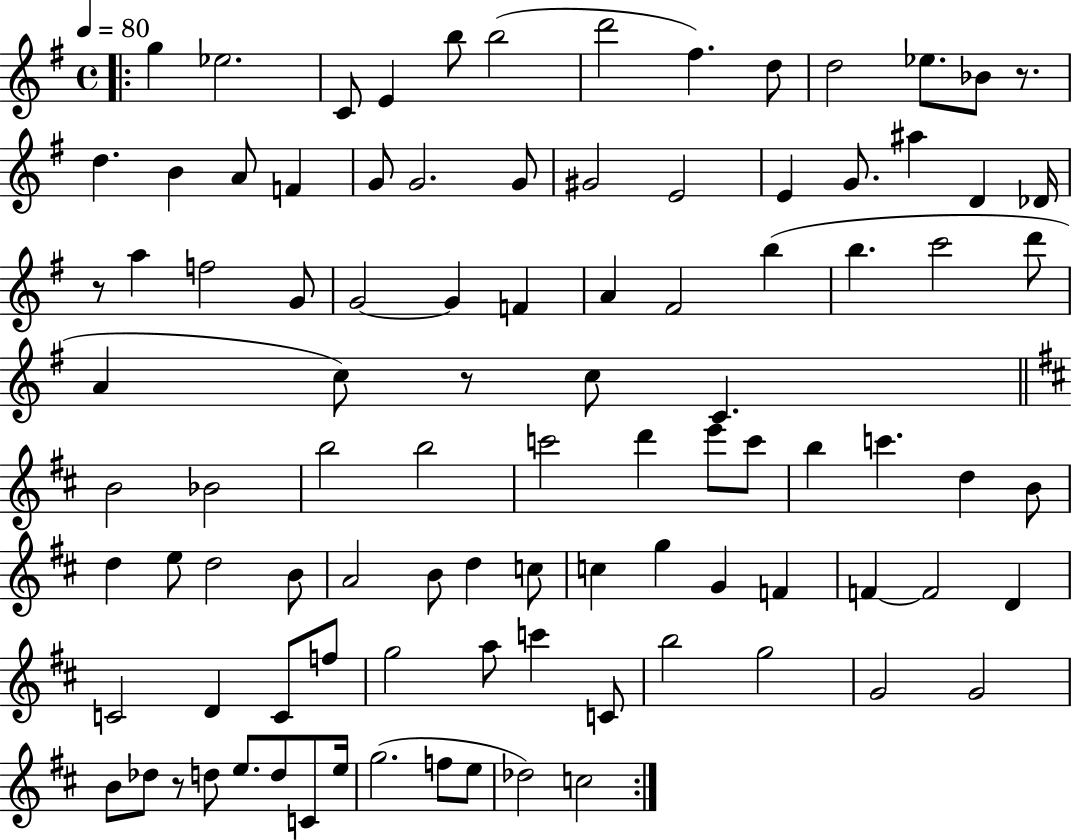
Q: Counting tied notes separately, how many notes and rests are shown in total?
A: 97